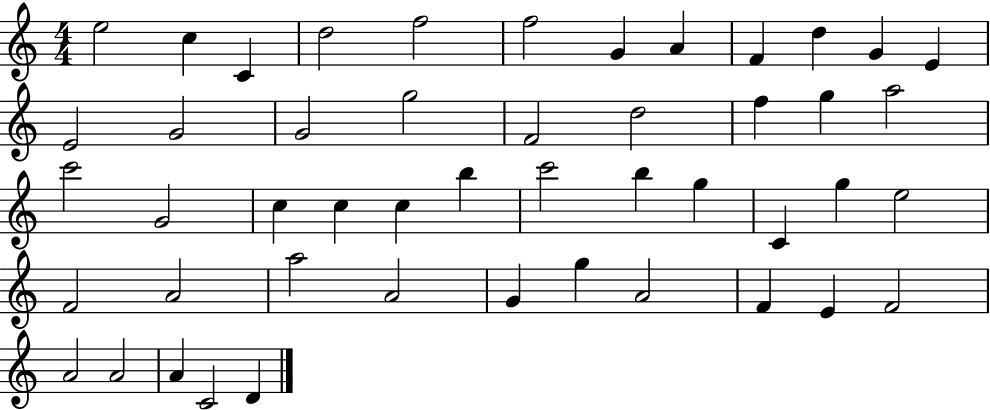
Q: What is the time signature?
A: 4/4